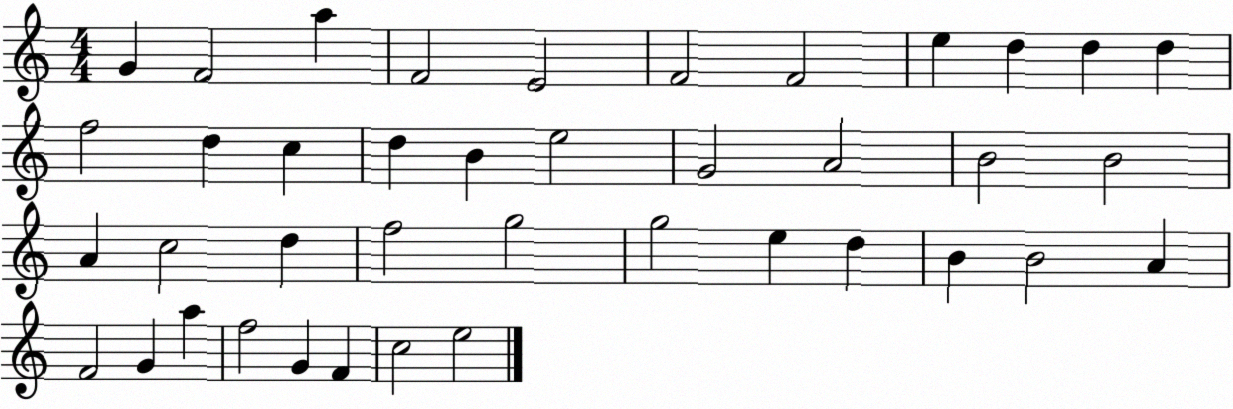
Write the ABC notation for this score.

X:1
T:
M:4/4
L:1/8
K:C
G2 F4 a2 | F4 E4 | F4 F4 | e2 d2 d2 d2 |
f4 d2 c2 | d2 B2 e4 | G4 A4 | B4 B4 |
A2 c4 d2 | f4 g4 | g4 e2 d2 | B2 B4 A2 |
F4 G2 a2 | f4 G2 F2 | c4 e4 |]